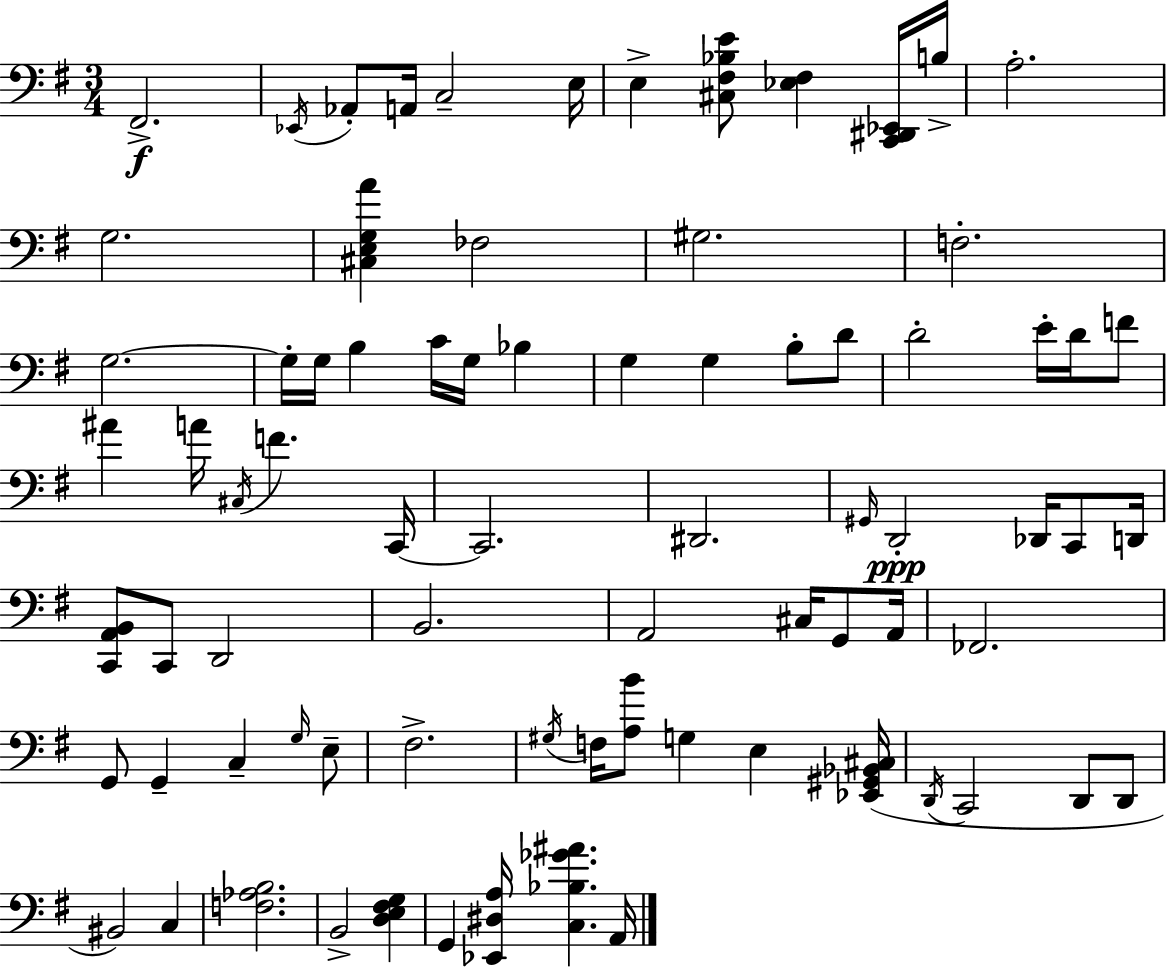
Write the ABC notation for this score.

X:1
T:
M:3/4
L:1/8
K:Em clef=bass
!f!!accent!F,,6 | {/_E,,/2} ._A,, =A,,/2 !tenuto!C,4 =E,/2 | !accent!E,2 [^C,F,_B,E] [_E,F,]2 [=C,,^D,,_E,,]/2 !accent!=B,/2 | .A,6 |
G,6 | [^C,E,G,A]2 _F,4 | ^G,6 | .=F,6 |
G,6- | .G,/2 G,/2 B,2 C/2 G,/2 _B,2 | G,2 G,2 .B, D | .D4 .E/2 D/2 =F |
^A2 =A/2 {/^C,/2} =F3 =C,,/2- | C,,6 | ^D,,6 | {^G,,/2} !ppp!.D,,4 _D,,/2 C,, =D,,/2 |
[C,,A,,B,,] C,, D,,4 | B,,6 | A,,4 ^C,/2 G,, A,,/2 | _F,,6 |
G,, !tenuto!G,,2 !tenuto!C,2 {G,/2} !tenuto!E, | !accent!F,6 | {/^G,/2} =F,/2 [A,B] =G,2 E,2 ([_E,,^G,,_B,,^C,]/2 | {/D,,/2} C,,4 D,, D,, |
^B,,4) C,2 | [=F,_A,B,]6 | !accent!B,,4 [D,E,F,G,]2 | G,,2 [_E,,^D,A,]/2 [C,_B,_G^A]3 =A,,/2 |]